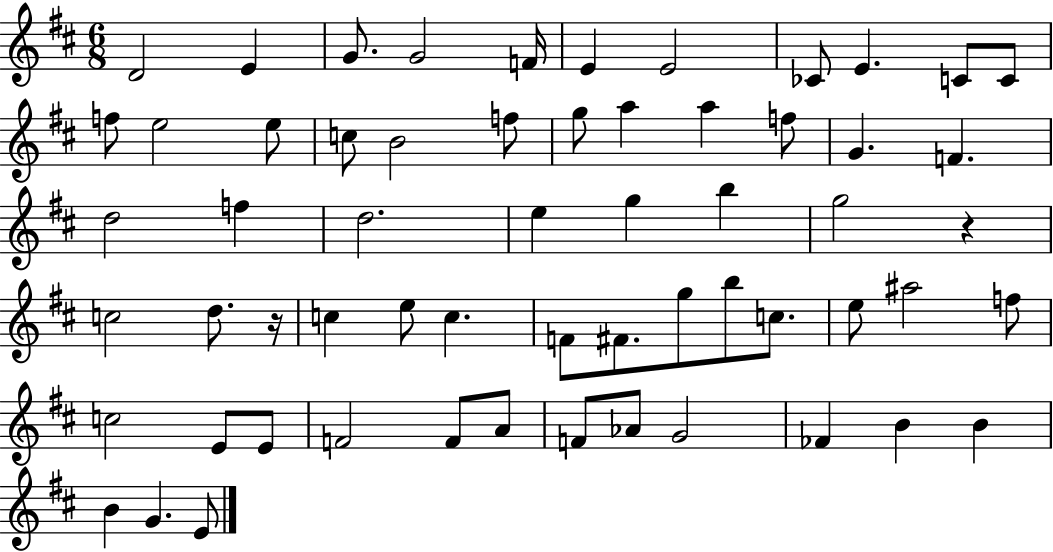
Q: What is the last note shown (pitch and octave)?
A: E4